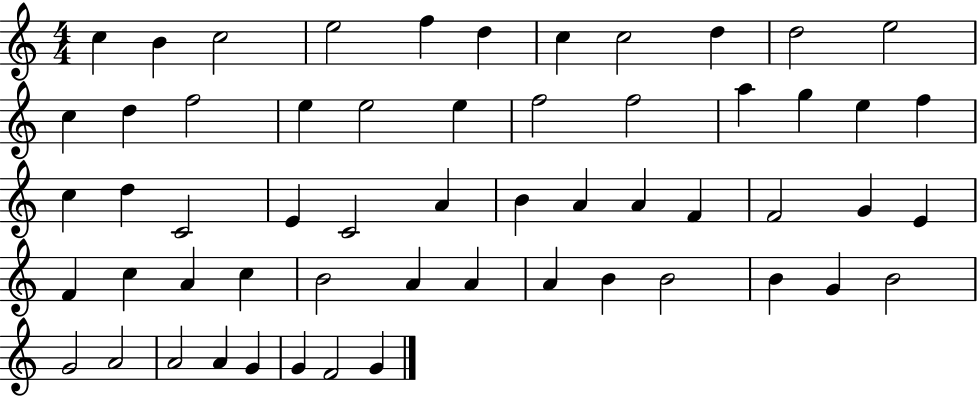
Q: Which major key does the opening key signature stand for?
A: C major